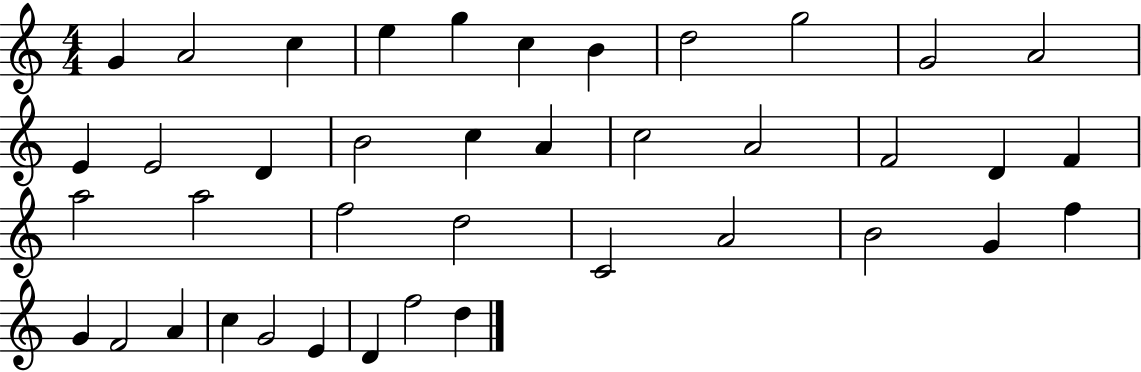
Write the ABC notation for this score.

X:1
T:
M:4/4
L:1/8
K:C
G2 A4 c2 | e2 g2 c2 B2 | d4 g4 | G4 A4 |
E2 E4 D2 | B4 c2 A2 | c4 A4 | F4 D2 F2 |
a4 a4 | f4 d4 | C4 A4 | B4 G2 f2 |
G2 F4 A2 | c2 G4 E2 | D2 f4 d2 |]